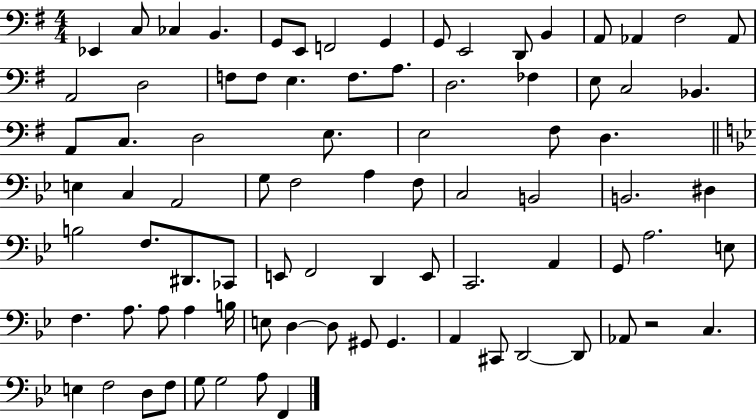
X:1
T:
M:4/4
L:1/8
K:G clef=bass
_E,,2 C, _C,2 B,,3 | G,, E,, =F,,4 G,,2 | G,, E,,4 D,, B,,2 | A,, _A,,2 F,4 _A,, |
A,,4 D,4 | =F, =F, E,3 =F,3/2 A,3/2 | D,6 _F,2 | E, C,4 _B,,3 |
A,, C,3/2 D,4 E,3/2 | E,4 F, D,3 ||
K:Bb clef=bass
=E,2 C,2 A,,4 | G, F,4 A,2 F, | C,4 =B,,4 | =B,,6 ^D,2 |
=B,4 F,3/2 ^D,,3/2 _C,, | =E,, F,,4 D,,2 =E,, | C,,6 A,,2 | G,, A,6 =E, |
F,3 A,3/2 A, A,2 =B,/2 | =E, D,2- D, ^G,, ^G,,3 | A,,2 ^C,, D,,4- D,, | _A,, z4 C,3 |
=E,2 F,4 D, F, | G, G,4 A, F,,2 |]